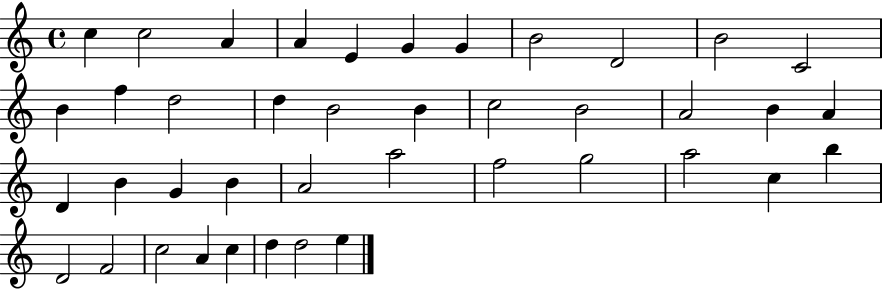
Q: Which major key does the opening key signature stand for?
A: C major